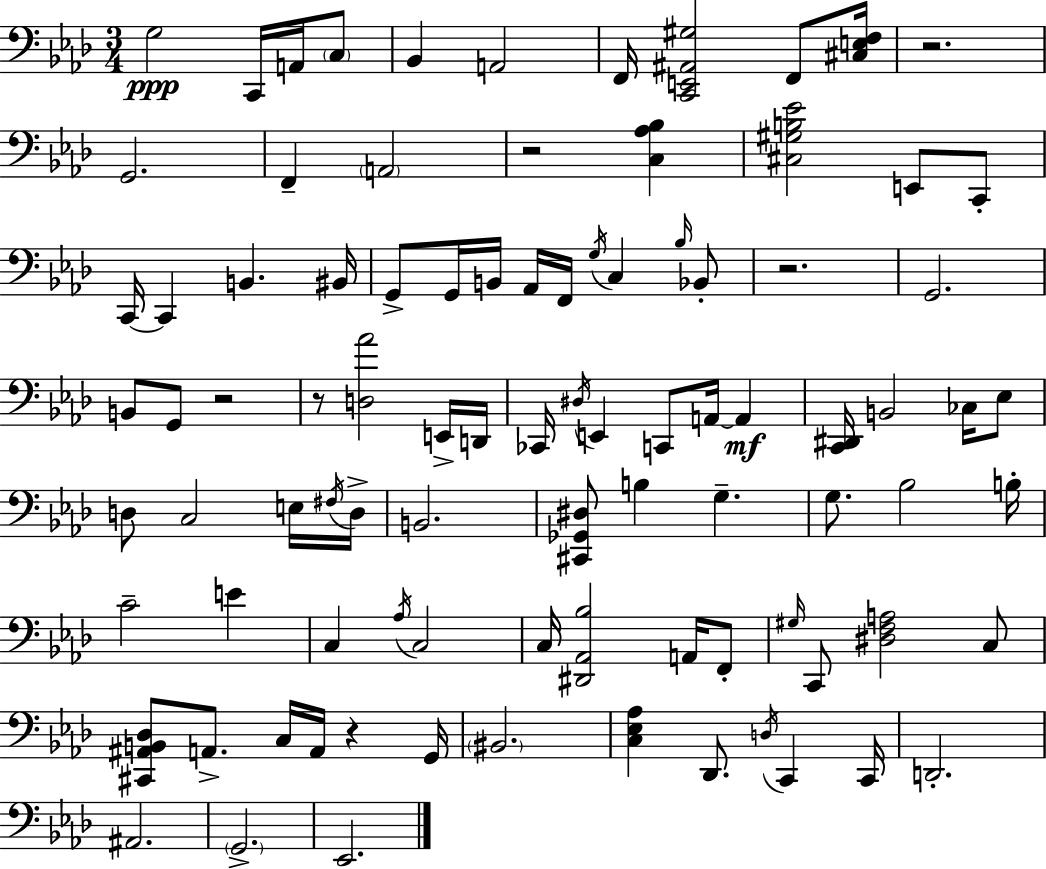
X:1
T:
M:3/4
L:1/8
K:Ab clef=bass
!ppp!G,4 C,,/2 =A,,/2 C, | B,,2 =A,,4 | F,,/2 [C,,=E,,^A,,^G,]4 F,, [^C,=E,F,]/2 | z6 |
G,,6 | !tenuto!F,,2 =A,,4 | z4 [C,A,B,]2 | [^C,^G,=B,E]4 =E,, .=C,, |
C,,/2- C,,2 =B,,3 ^B,,/2 | !accent!G,, G,,/2 =B,,/2 A,,/2 F,,/2 {/G,/2} C,2 {_B,/2} ._B,, | z6 | G,,6 |
=B,, G,, z4 | z [=D,A]4 !accent!=E,,/2 =D,,/2 | _C,,/2 {/^D,/2} =E,,2 =C,, =A,,/2- !mf!=A,,2 | [C,,^D,,]/2 =B,,4 _C,/2 E, |
=D, C,4 =E,/2 {/^F,/2} !accent!=D,/2 | =B,,6 | [^C,,_G,,^D,] =B,2 !tenuto!=G,3 | G,3/2 B,4 .=B,/2 |
!tenuto!C4 =E2 | C,2 {/A,/2} C,4 | C,/2 [^D,,A,,B,]4 =A,,/2 .F,, | {^G,/2} C,, [^D,F,=A,]4 C, |
[^C,,^A,,=B,,D,] !accent!=A,,3/2 =C,/2 =A,,/2 z2 G,,/2 | ^B,,6 | [C,E,A,]2 D,,3/2 {/=D,/2} C,,2 C,,/2 | .=D,,6 |
^A,,6 | !accent!G,,6 | E,,6 |]